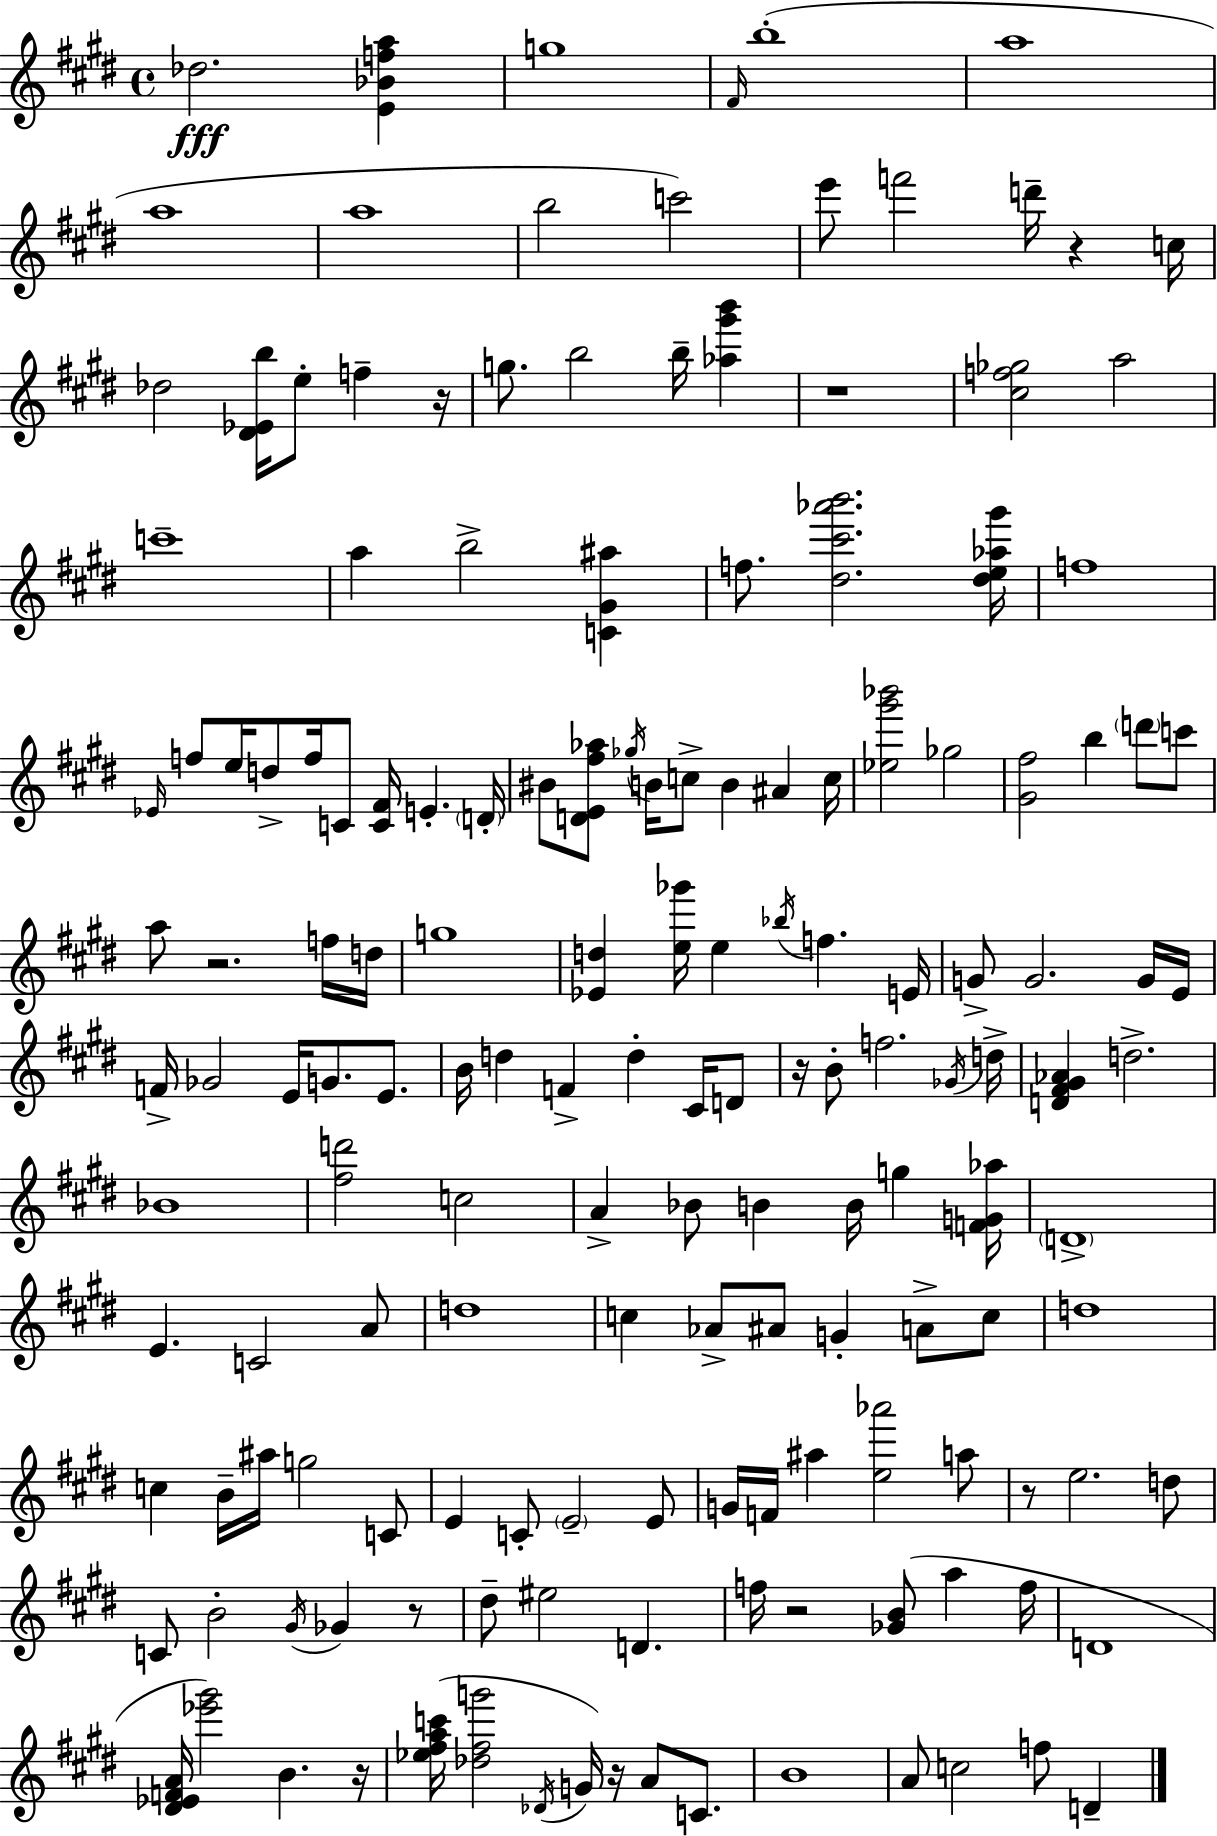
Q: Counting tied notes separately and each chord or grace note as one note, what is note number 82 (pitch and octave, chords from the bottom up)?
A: F5